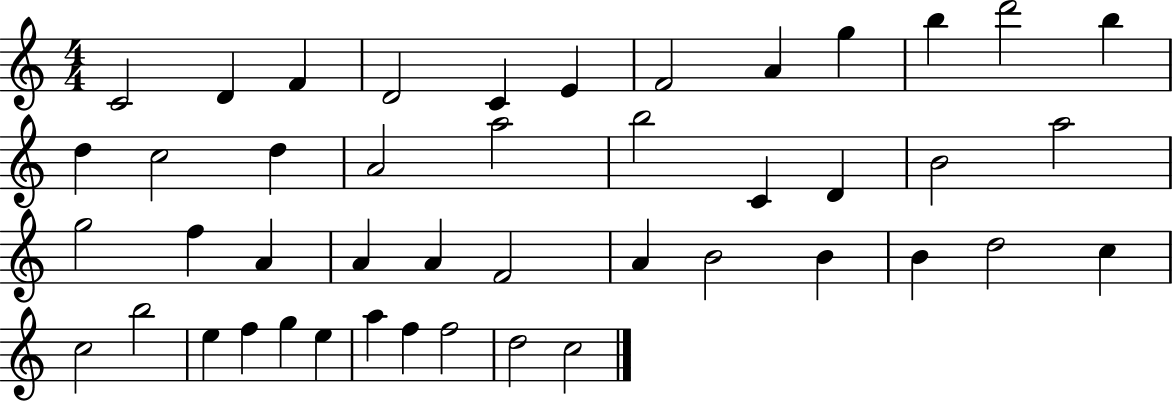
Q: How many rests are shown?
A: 0